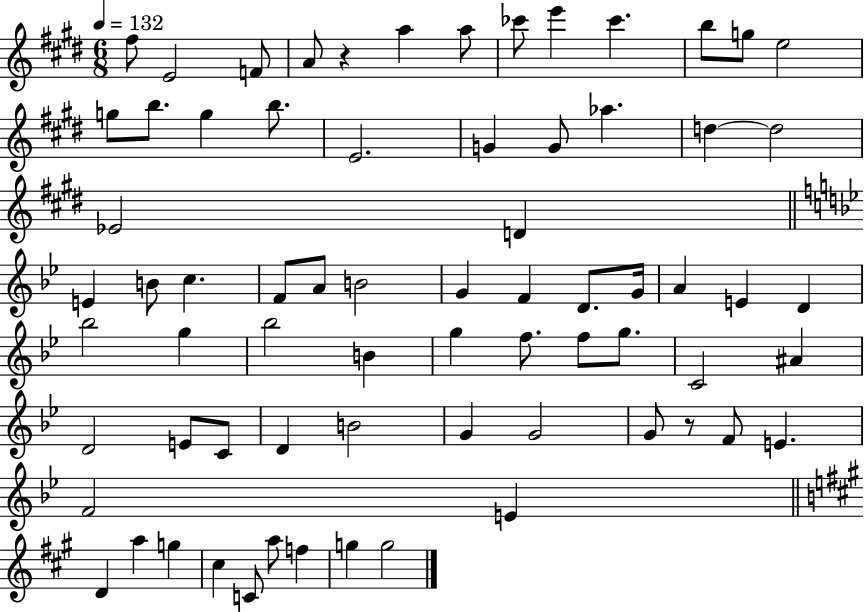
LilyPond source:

{
  \clef treble
  \numericTimeSignature
  \time 6/8
  \key e \major
  \tempo 4 = 132
  fis''8 e'2 f'8 | a'8 r4 a''4 a''8 | ces'''8 e'''4 ces'''4. | b''8 g''8 e''2 | \break g''8 b''8. g''4 b''8. | e'2. | g'4 g'8 aes''4. | d''4~ d''2 | \break ees'2 d'4 | \bar "||" \break \key bes \major e'4 b'8 c''4. | f'8 a'8 b'2 | g'4 f'4 d'8. g'16 | a'4 e'4 d'4 | \break bes''2 g''4 | bes''2 b'4 | g''4 f''8. f''8 g''8. | c'2 ais'4 | \break d'2 e'8 c'8 | d'4 b'2 | g'4 g'2 | g'8 r8 f'8 e'4. | \break f'2 e'4 | \bar "||" \break \key a \major d'4 a''4 g''4 | cis''4 c'8 a''8 f''4 | g''4 g''2 | \bar "|."
}